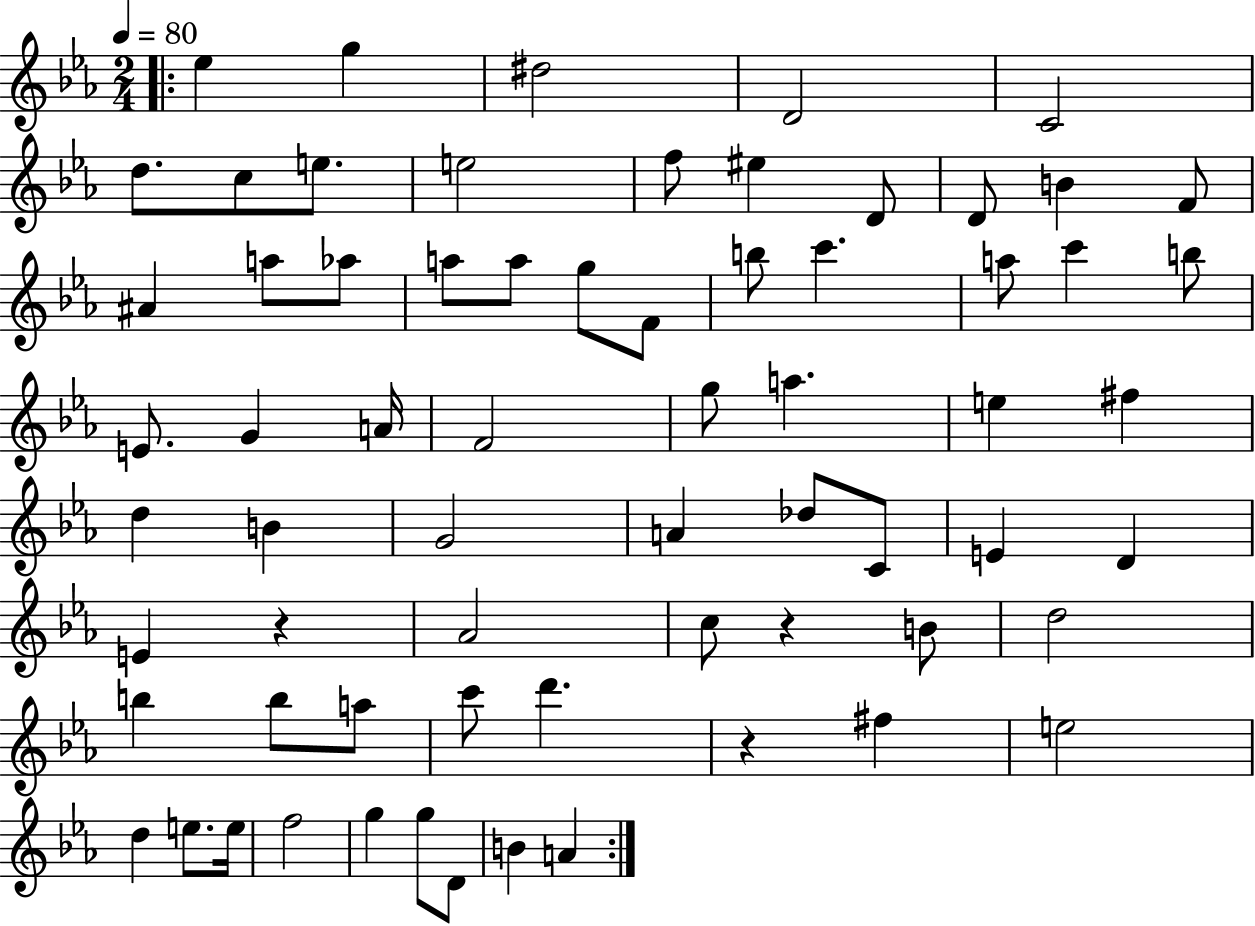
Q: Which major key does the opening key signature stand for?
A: Eb major